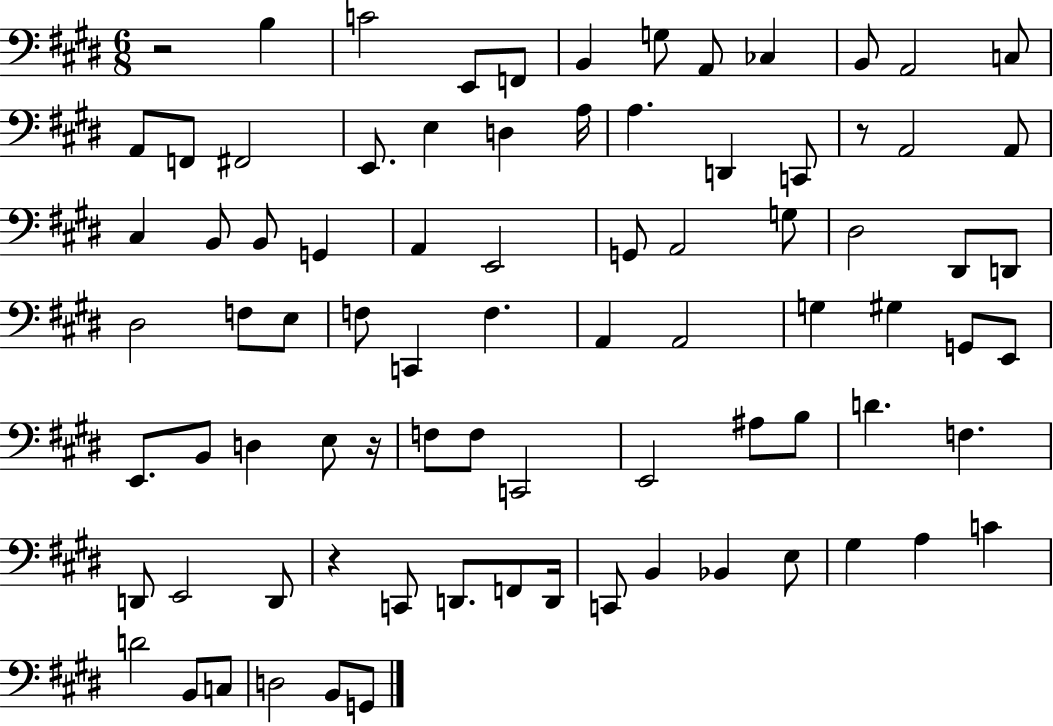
R/h B3/q C4/h E2/e F2/e B2/q G3/e A2/e Cb3/q B2/e A2/h C3/e A2/e F2/e F#2/h E2/e. E3/q D3/q A3/s A3/q. D2/q C2/e R/e A2/h A2/e C#3/q B2/e B2/e G2/q A2/q E2/h G2/e A2/h G3/e D#3/h D#2/e D2/e D#3/h F3/e E3/e F3/e C2/q F3/q. A2/q A2/h G3/q G#3/q G2/e E2/e E2/e. B2/e D3/q E3/e R/s F3/e F3/e C2/h E2/h A#3/e B3/e D4/q. F3/q. D2/e E2/h D2/e R/q C2/e D2/e. F2/e D2/s C2/e B2/q Bb2/q E3/e G#3/q A3/q C4/q D4/h B2/e C3/e D3/h B2/e G2/e